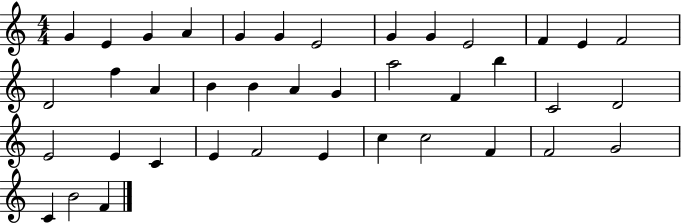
X:1
T:
M:4/4
L:1/8
K:C
G2 E2 G2 A2 | G2 G2 E4 | G2 G2 E4 | F2 E2 F4 |
D4 f2 A2 | B2 B2 A2 G2 | a4 F2 b2 | C4 D4 |
E4 E2 C2 | E2 F4 E2 | c2 c4 F2 | F4 G4 |
C2 B4 F2 |]